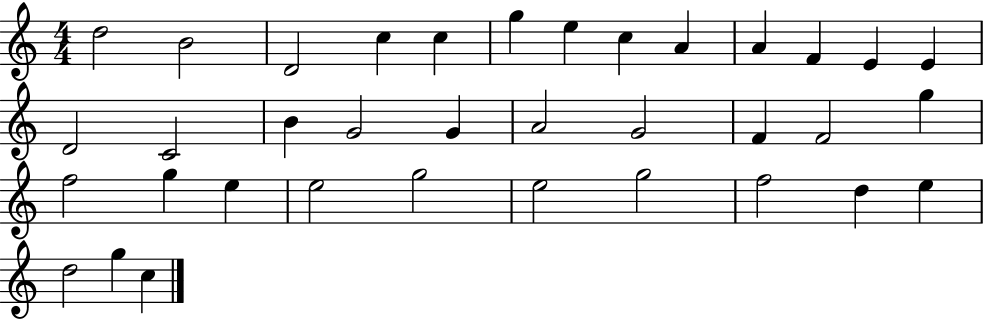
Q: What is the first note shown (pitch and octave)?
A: D5